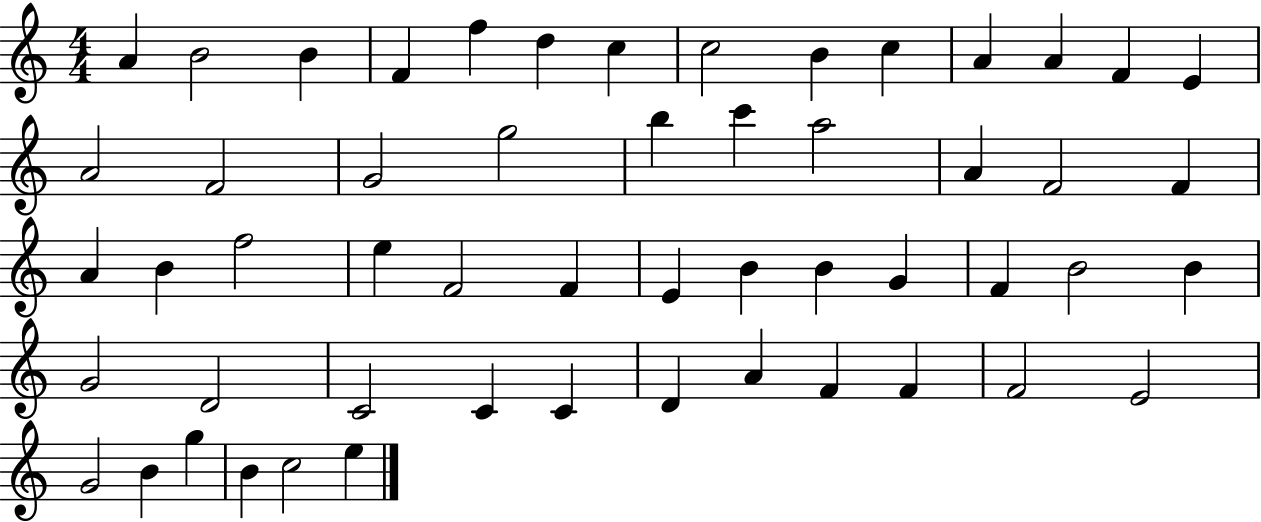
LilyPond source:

{
  \clef treble
  \numericTimeSignature
  \time 4/4
  \key c \major
  a'4 b'2 b'4 | f'4 f''4 d''4 c''4 | c''2 b'4 c''4 | a'4 a'4 f'4 e'4 | \break a'2 f'2 | g'2 g''2 | b''4 c'''4 a''2 | a'4 f'2 f'4 | \break a'4 b'4 f''2 | e''4 f'2 f'4 | e'4 b'4 b'4 g'4 | f'4 b'2 b'4 | \break g'2 d'2 | c'2 c'4 c'4 | d'4 a'4 f'4 f'4 | f'2 e'2 | \break g'2 b'4 g''4 | b'4 c''2 e''4 | \bar "|."
}